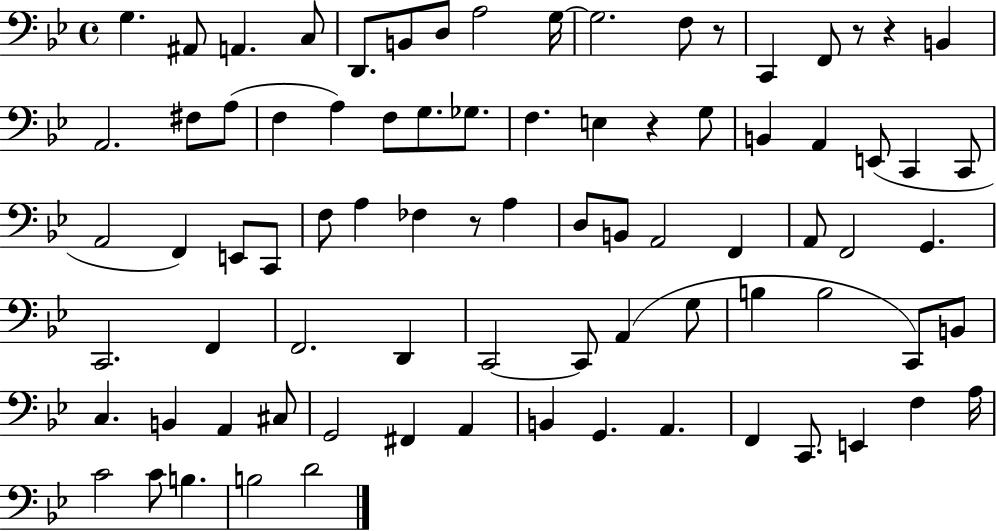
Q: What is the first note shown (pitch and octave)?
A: G3